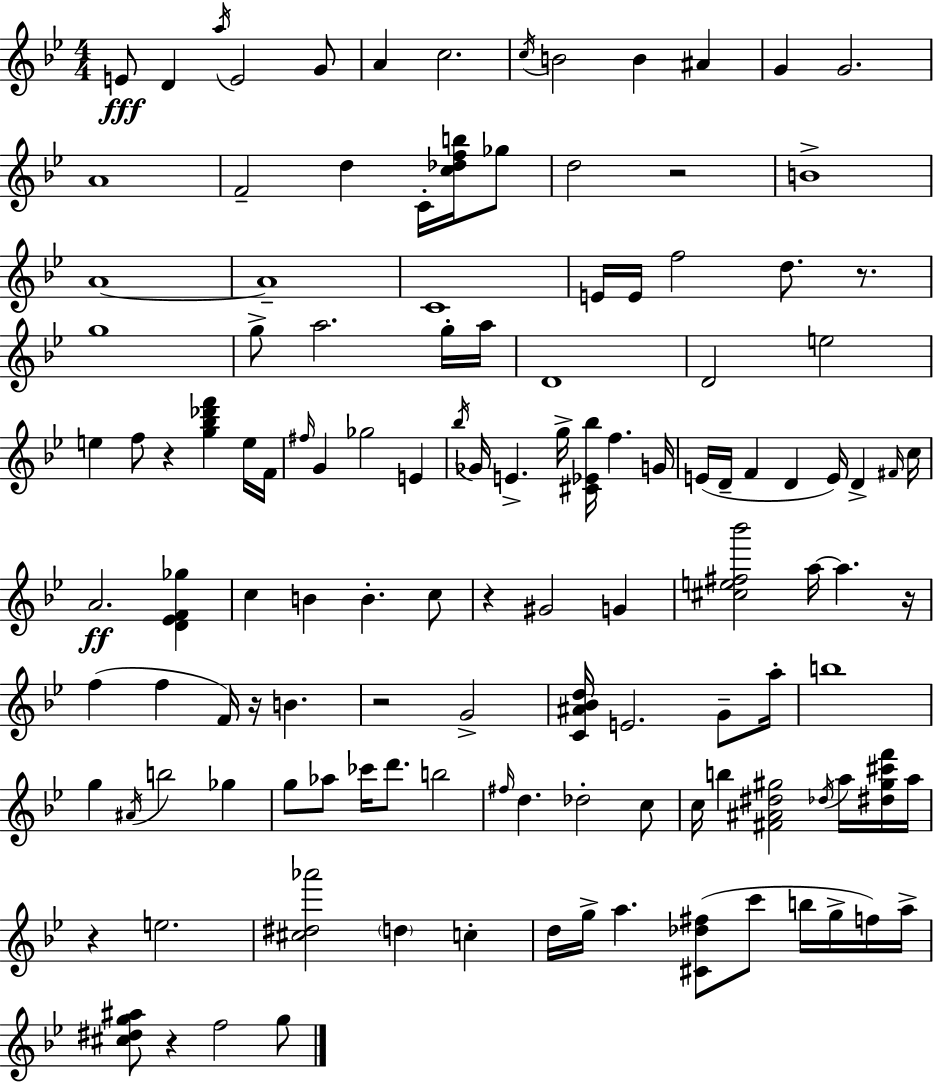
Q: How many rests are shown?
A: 9